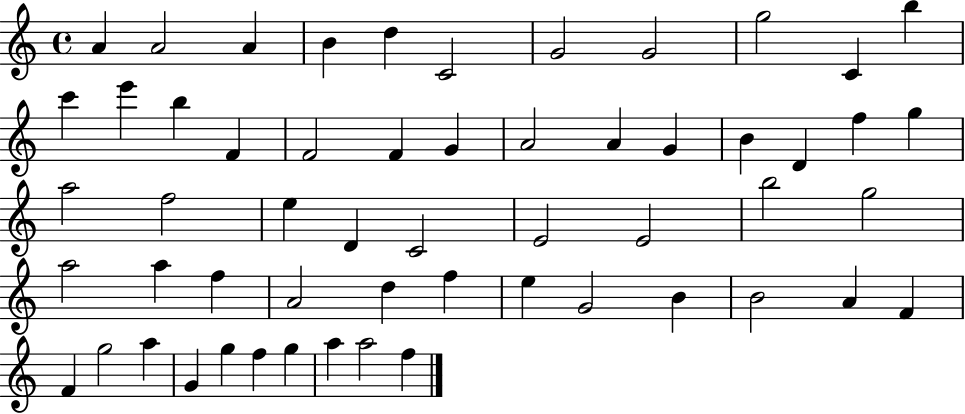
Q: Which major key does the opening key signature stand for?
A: C major